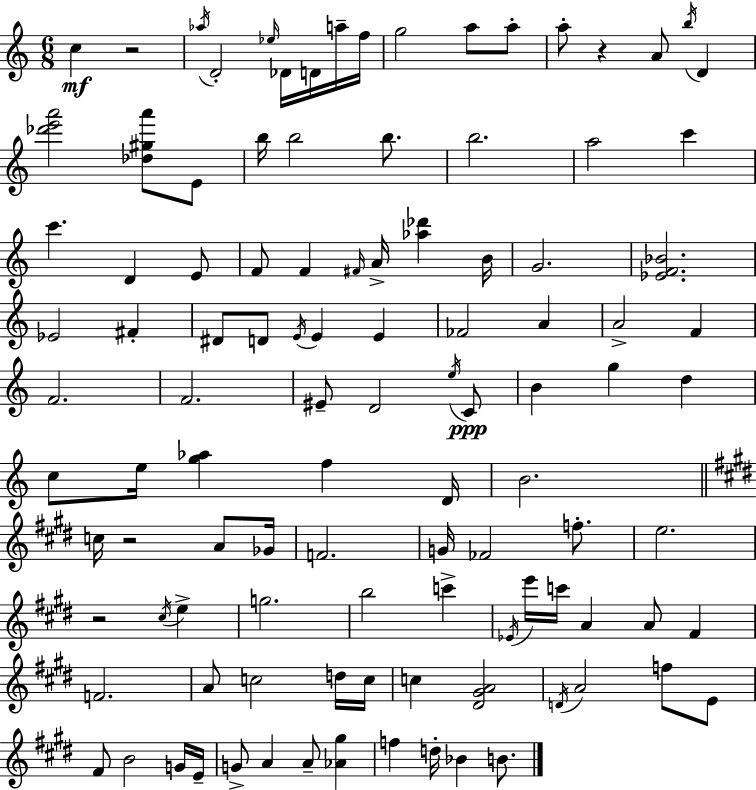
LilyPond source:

{
  \clef treble
  \numericTimeSignature
  \time 6/8
  \key c \major
  c''4\mf r2 | \acciaccatura { aes''16 } d'2-. \grace { ees''16 } des'16 d'16 a''16-- f''16 | g''2 a''8 a''8-. | a''8-. r4 a'8 \acciaccatura { b''16 } d'4 | \break <des''' e''' a'''>2 <des'' gis'' a'''>8 e'8 | b''16 b''2 b''8. | b''2. | a''2 c'''4 | \break c'''4. d'4 e'8 | f'8 f'4 \grace { fis'16 } a'16-> <aes'' des'''>4 b'16 | g'2. | <ees' f' bes'>2. | \break ees'2 fis'4-. | dis'8 d'8 \acciaccatura { e'16 } e'4 e'4 | fes'2 a'4 | a'2-> f'4 | \break f'2. | f'2. | eis'8-- d'2 \acciaccatura { e''16 } c'8\ppp | b'4 g''4 d''4 | \break c''8 e''16 <g'' aes''>4 f''4 d'16 | b'2. | \bar "||" \break \key e \major c''16 r2 a'8 ges'16 | f'2. | g'16 fes'2 f''8.-. | e''2. | \break r2 \acciaccatura { cis''16 } e''4-> | g''2. | b''2 c'''4-> | \acciaccatura { ees'16 } e'''16 c'''16 a'4 a'8 fis'4 | \break f'2. | a'8 c''2 d''16 c''16 | c''4 <dis' gis' a'>2 | \acciaccatura { d'16 } a'2 f''8 e'8 | \break fis'8 b'2 g'16 e'16-- | g'8-> a'4 a'8-- <aes' gis''>4 | f''4 d''16-. bes'4 b'8. | \bar "|."
}